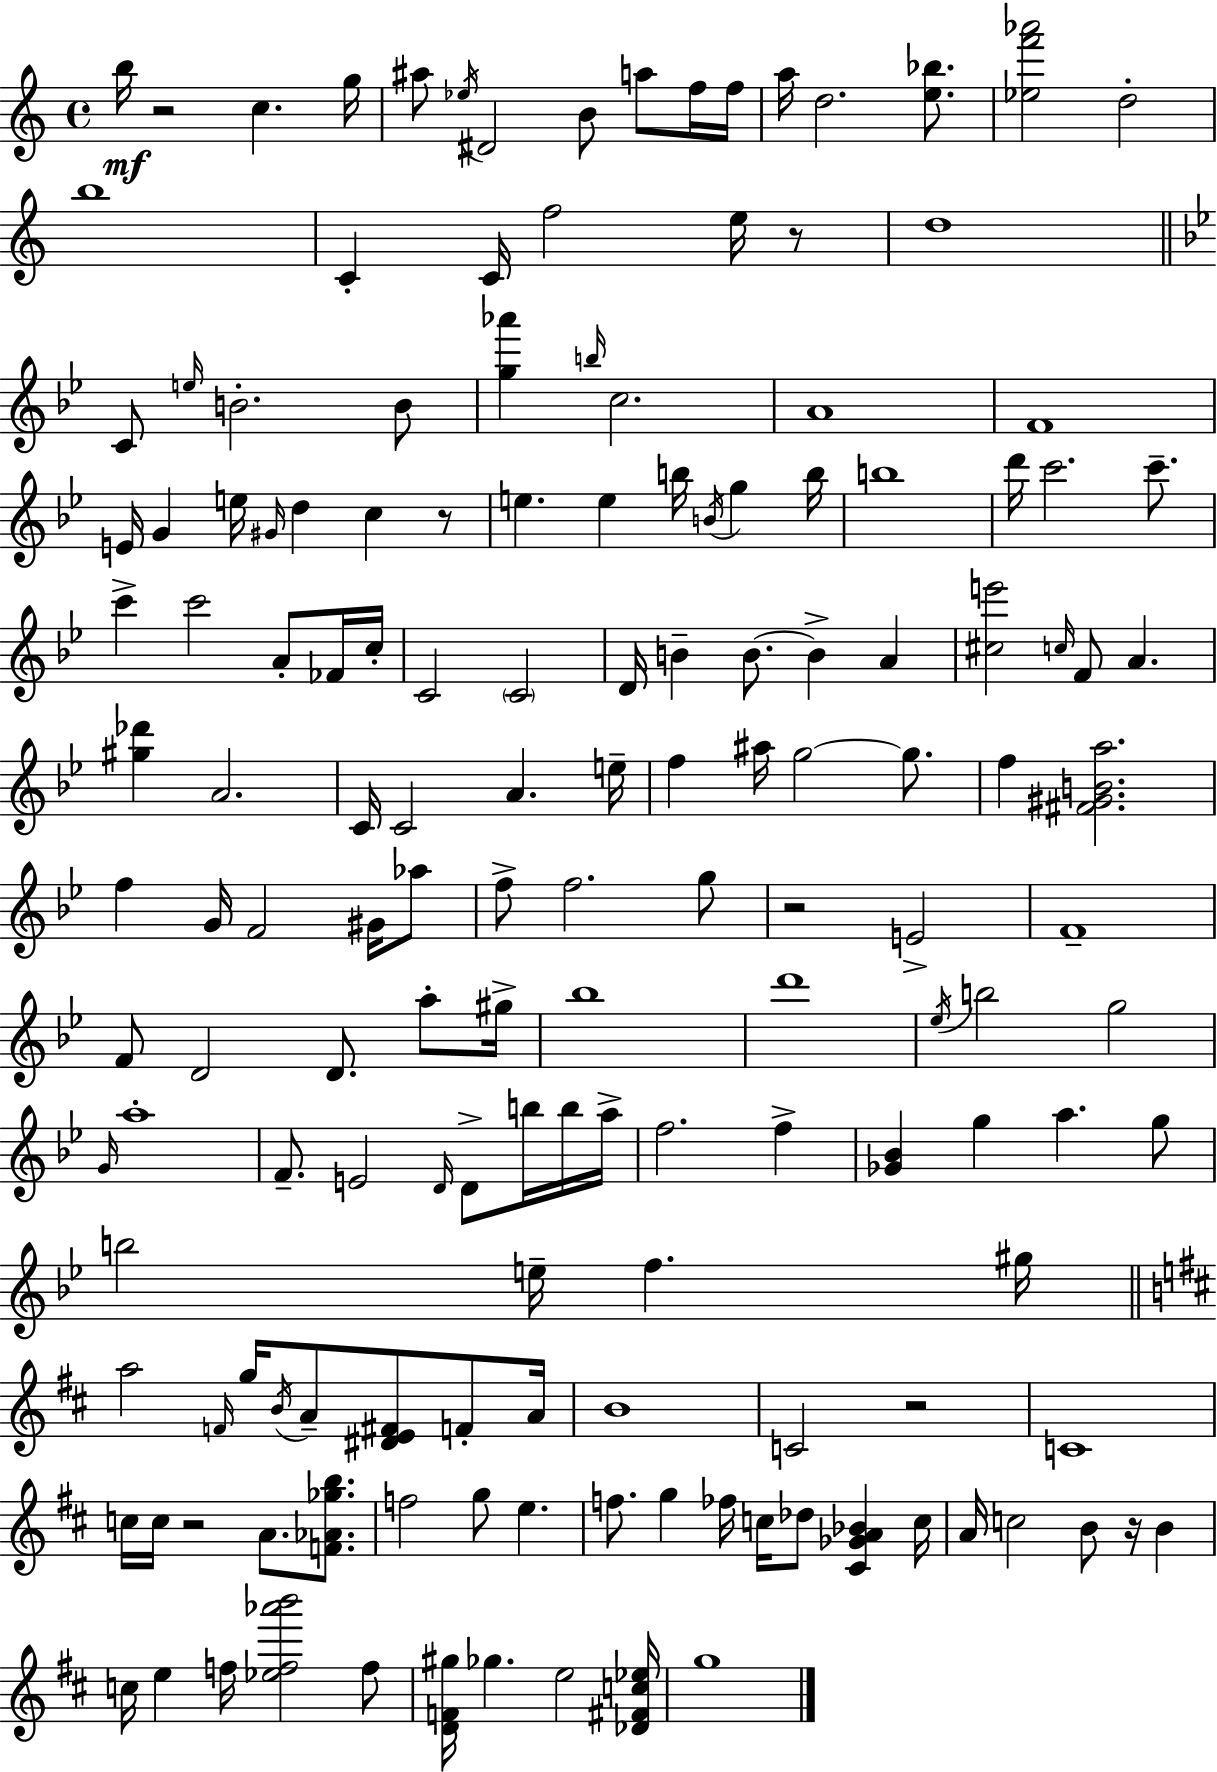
{
  \clef treble
  \time 4/4
  \defaultTimeSignature
  \key a \minor
  b''16\mf r2 c''4. g''16 | ais''8 \acciaccatura { ees''16 } dis'2 b'8 a''8 f''16 f''16 | a''16 d''2. <e'' bes''>8. | <ees'' f''' aes'''>2 d''2-. | \break b''1 | c'4-. c'16 f''2 e''16 r8 | d''1 | \bar "||" \break \key g \minor c'8 \grace { e''16 } b'2.-. b'8 | <g'' aes'''>4 \grace { b''16 } c''2. | a'1 | f'1 | \break e'16 g'4 e''16 \grace { gis'16 } d''4 c''4 r8 | e''4. e''4 b''16 \acciaccatura { b'16 } g''4 b''16 | b''1 | d'''16 c'''2. c'''8.-- | \break c'''4-> c'''2 a'8-. fes'16 c''16-. | c'2 \parenthesize c'2 | d'16 b'4-- b'8.~ b'4-> a'4 | <cis'' e'''>2 \grace { c''16 } f'8 a'4. | \break <gis'' des'''>4 a'2. | c'16 c'2 a'4. e''16-- | f''4 ais''16 g''2~ g''8. | f''4 <fis' gis' b' a''>2. | \break f''4 g'16 f'2 gis'16 aes''8 | f''8-> f''2. g''8 | r2 e'2-> | f'1-- | \break f'8 d'2 d'8. a''8-. gis''16-> | bes''1 | d'''1 | \acciaccatura { ees''16 } b''2 g''2 | \break \grace { g'16 } a''1-. | f'8.-- e'2 \grace { d'16 } d'8-> b''16 b''16 a''16-> | f''2. f''4-> | <ges' bes'>4 g''4 a''4. g''8 | \break b''2 e''16-- f''4. gis''16 | \bar "||" \break \key d \major a''2 \grace { f'16 } g''16 \acciaccatura { b'16 } a'8-- <dis' e' fis'>8 f'8-. a'16 | b'1 | c'2 r2 | c'1 | \break c''16 c''16 r2 a'8. <f' aes' ges'' b''>8. | f''2 g''8 e''4. | f''8. g''4 fes''16 c''16 des''8 <cis' ges' a' bes'>4 c''16 | a'16 c''2 b'8 r16 b'4 | \break c''16 e''4 f''16 <ees'' f'' aes''' b'''>2 f''8 | <d' f' gis''>16 ges''4. e''2 <des' fis' c'' ees''>16 | g''1 | \bar "|."
}